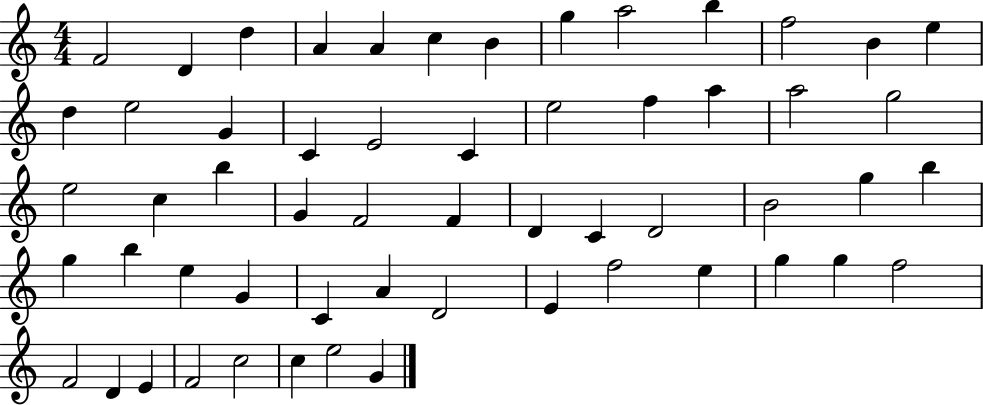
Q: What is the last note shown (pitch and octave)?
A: G4